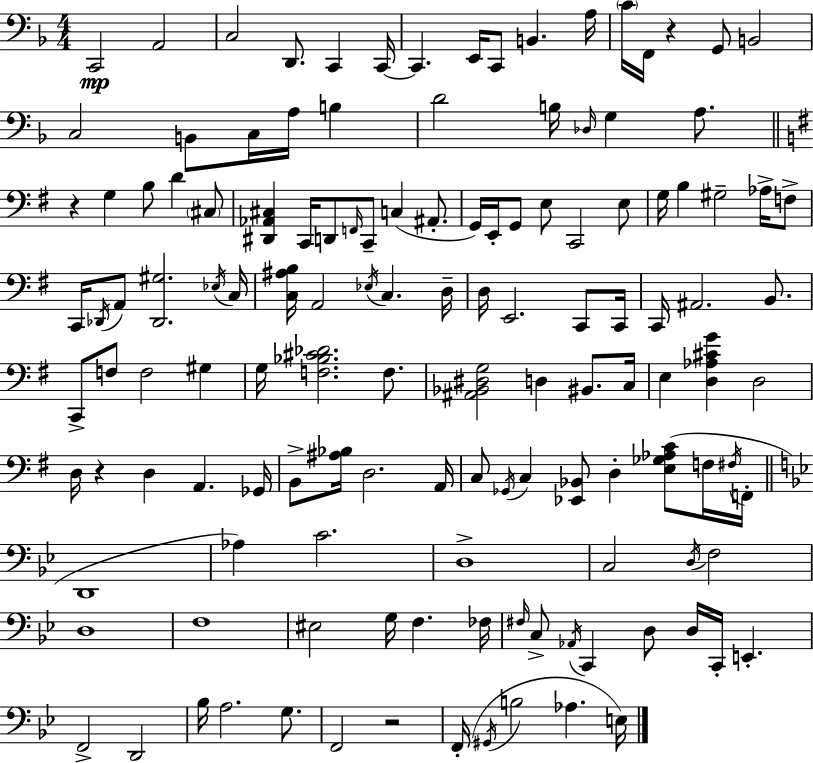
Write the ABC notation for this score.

X:1
T:
M:4/4
L:1/8
K:Dm clef=bass
!mp!C,,4 A,,4 | C,4 D,,3/2 C,,2 C,,/2- | C,,3 E,,/2 C,, =B,,3 A,/2 | C/2 F,,/2 z2 G,, =B,,4 |
C,4 =B,, C,/2 A,/2 =B,2 | D4 =B,/2 {_D,/2} G,2 A,3/2 ||
K:G clef=bass
z2 G,2 B, D2 ^C, | [^D,,_A,,^C,]2 =C,,/2 =D,, {=F,,/2} !tenuto!=C,, (=C,2 .^A,,3/2 | G,,/2) .E,,/2 G,, E, C,,4 E, | G,/2 B,2 !tenuto!^G,4 !accent!_A,/2 !accent!=F, |
C,,/2 {/_D,,/2} A,, [_D,,^G,]6 {/_E,/2} C,/2 | [C,^A,B,]/2 =A,,4 {/_E,/2} C,3 !tenuto!D,/2 | D,/2 E,,6 C,, C,,/2 | C,,/2 ^A,,6 B,,3/2 |
!accent!C,, =F, =F,4 ^G,2 | G,/2 [=F,_B,^C_D]6 =F,3/2 | [^A,,_B,,^D,G,]4 =D,2 ^B,,3/2 C,/2 | E,2 [D,_A,^CG]2 D,4 |
D,/2 z2 D,2 A,,3 _G,,/2 | !accent!B,, [^A,_B,]/2 D,6 =A,,/2 | C, {/_G,,/2} C,2 [_E,,_B,,] .D,2 ([=E,_G,_A,C] =F,/2 {/^F,/2} .=F,,/2 ||
K:Gm clef=bass
D,,8 | _A,2) C6 | !accent!D,8 | C,4 {/D,/2} F,4 |
D,8 | F,8 | ^E,4 G,/2 F,3 _F,/2 | {^F,/2} !accent!C, {/_A,,/2} C,,2 D, D,/2 .C,,/2 .=E,,3 |
!accent!F,,4 D,,4 | B,/2 A,6 G,3/2 | F,,4 z4 | (.F,,/2 {/^G,,/2} =B,4 _A,3 =E,/2) |]